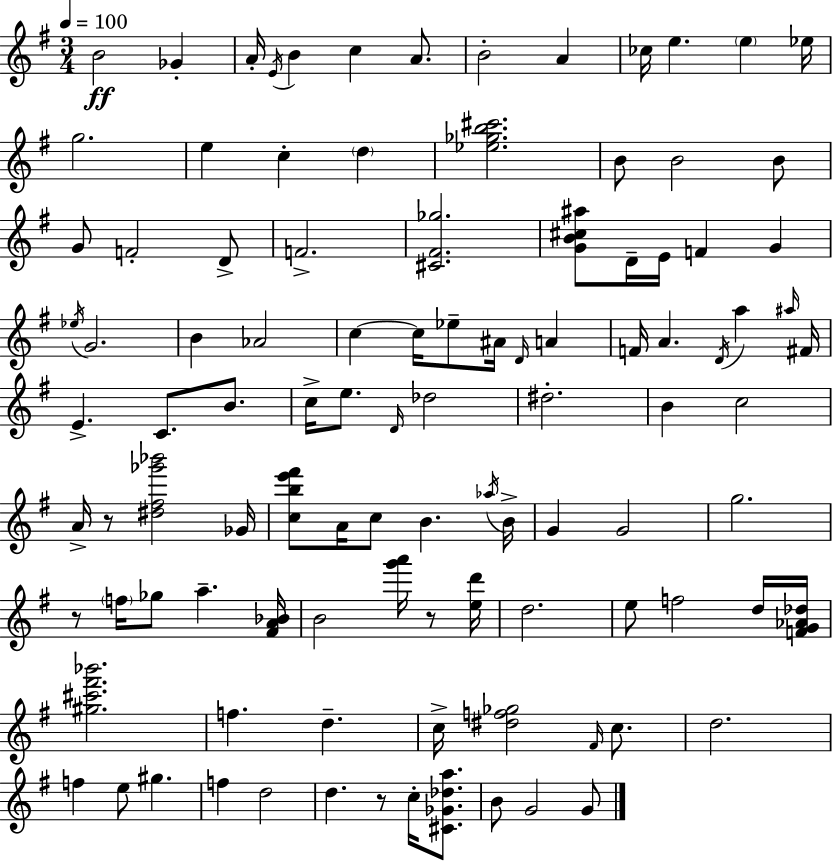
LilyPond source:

{
  \clef treble
  \numericTimeSignature
  \time 3/4
  \key e \minor
  \tempo 4 = 100
  b'2\ff ges'4-. | a'16-. \acciaccatura { e'16 } b'4 c''4 a'8. | b'2-. a'4 | ces''16 e''4. \parenthesize e''4 ees''16 | \break g''2. | e''4 c''4-. \parenthesize d''4 | <ees'' ges'' b'' cis'''>2. | b'8 b'2 b'8 | \break g'8 f'2-. d'8-> | f'2.-> | <cis' fis' ges''>2. | <g' b' cis'' ais''>8 d'16-- e'16 f'4 g'4 | \break \acciaccatura { ees''16 } g'2. | b'4 aes'2 | c''4~ c''16 ees''8-- ais'16 \grace { d'16 } a'4 | f'16 a'4. \acciaccatura { d'16 } a''4 \grace { ais''16 } fis'16 | \break e'4.-> c'8. b'8. | c''16-> e''8. \grace { d'16 } des''2 | dis''2.-. | b'4 c''2 | \break a'16-> r8 <dis'' fis'' ges''' bes'''>2 ges'16 | <c'' b'' e''' fis'''>8 a'16 c''8 b'4. \acciaccatura { aes''16 } b'16-> | g'4 g'2 | g''2. | \break r8 \parenthesize f''16 ges''8 a''4.-- <fis' a' bes'>16 | b'2 <g''' a'''>16 r8 <e'' d'''>16 | d''2. | e''8 f''2 d''16 <f' g' aes' des''>16 | \break <gis'' cis''' fis''' bes'''>2. | f''4. d''4.-- | c''16-> <dis'' f'' ges''>2 \grace { fis'16 } c''8. | d''2. | \break f''4 e''8 gis''4. | f''4 d''2 | d''4. r8 c''16-. <cis' ges' des'' a''>8. | b'8 g'2 g'8 | \break \bar "|."
}